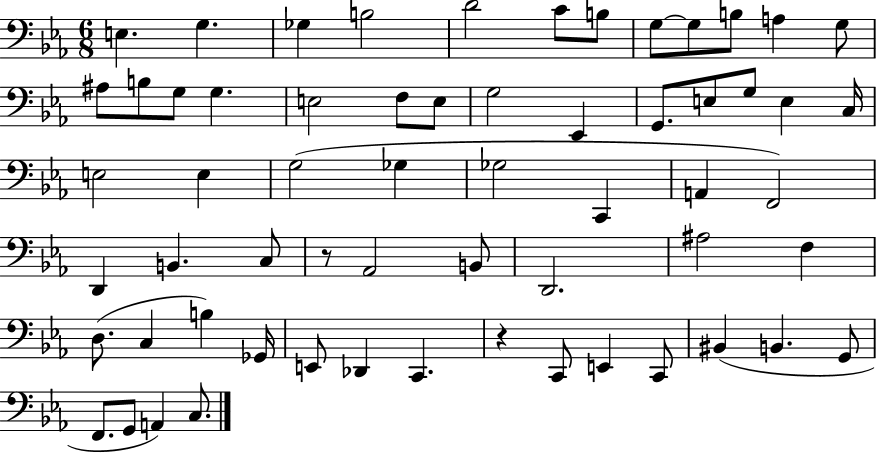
X:1
T:
M:6/8
L:1/8
K:Eb clef=bass
=E,3 G,3 | _G,2 =B,4 | D4 C =B, | G,- G, =B, =A,2 G, |
^A, =B, G, G,3 | =E,4 F, =E, | G,4 E,,2 | G,,3/2 =E, G, =E,2 C,/2 |
=E,4 =E,2 | (G,4 _G,2 | _G,4 C,,2 | =A,,2 F,,4) |
D,,2 =B,,3 C, | z A,,4 =B,, | D,,6 | ^A,4 F,2 |
(D,3/2 C,2 =B,2) _G,,/2 | =E,, _D,,2 C,,3 | z2 C,, =E,,2 C,, | (^B,,2 =B,,3 G,, |
F,,3/2 G,, =A,,2) C,3/2 |]